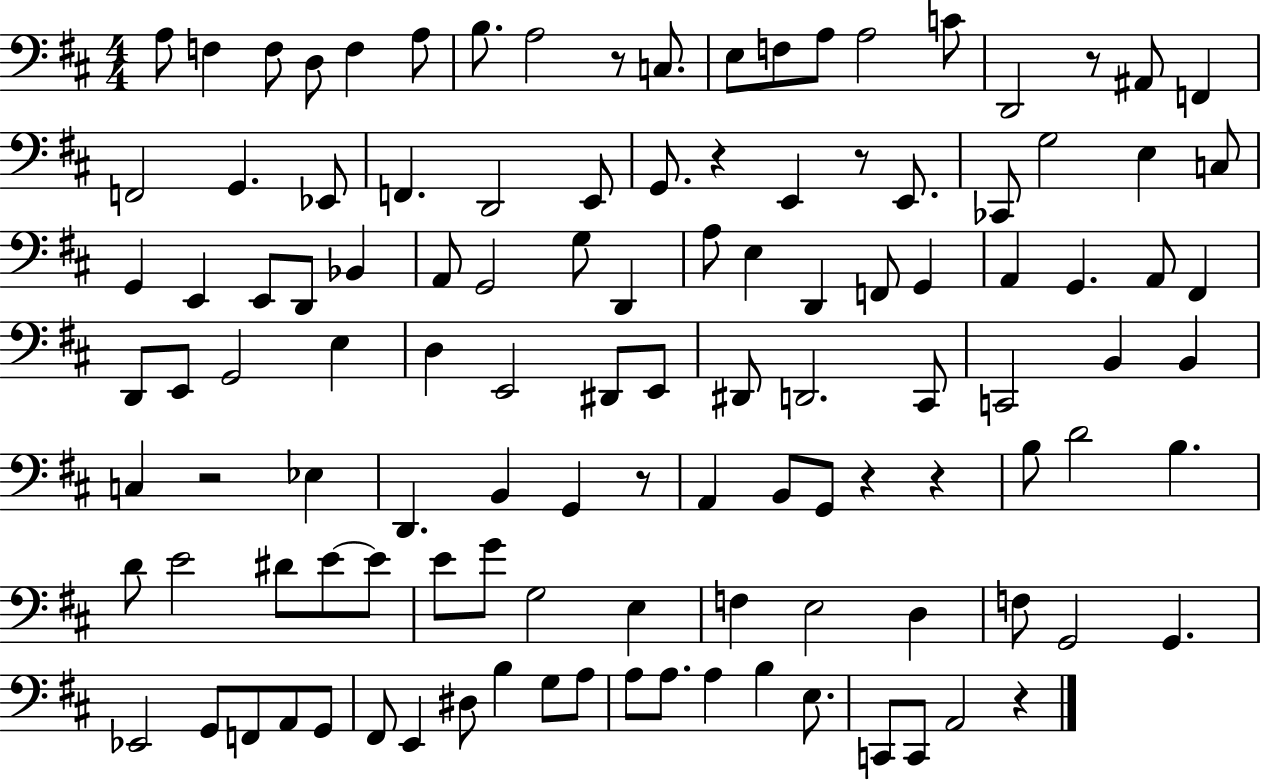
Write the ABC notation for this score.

X:1
T:
M:4/4
L:1/8
K:D clef=bass
A, =F,2 =F, D, =F,2 A, | B,3/2 A,4 z =C,3/2 | E, =F, A, A,4 =C | D,,4 z ^A,, =F,,2 |
=F,,4 G,,3 _E,, | =F,,3 D,,4 E,, | G,,3/2 z2 E,,2 z E,,3/2 | _C,, G,4 E,2 =C, |
G,,2 E,,2 E,, D,, _B,,2 | A,, G,,4 G, D,,2 | A, E,2 D,,2 =F,, G,,2 | A,,2 G,,3 A,, F,,2 |
D,, E,, G,,4 E,2 | D,2 E,,4 ^D,, E,, | ^D,, =D,,6 C,, | =C,,4 B,,2 B,,2 |
=C,2 z4 _E,2 | D,,3 B,,2 G,,2 z | A,,2 B,, G,, z2 z2 | B, D4 B,3 |
D E4 ^D E- E | E G G,4 E,2 | =F,2 E,4 D,2 | =F, G,,4 G,,3 |
_E,,4 G,, =F,, A,, G,, | F,, E,,2 ^D, B,2 G, A, | A, A,3/2 A,2 B,2 E,3/2 | =C,, =C,, A,,4 z2 |]